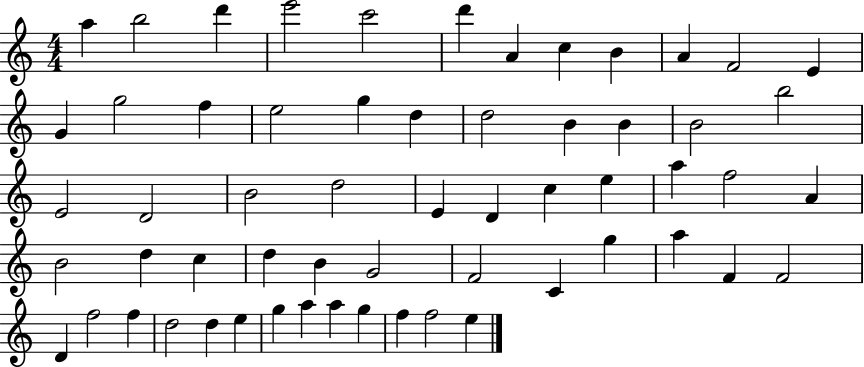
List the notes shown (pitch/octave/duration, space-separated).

A5/q B5/h D6/q E6/h C6/h D6/q A4/q C5/q B4/q A4/q F4/h E4/q G4/q G5/h F5/q E5/h G5/q D5/q D5/h B4/q B4/q B4/h B5/h E4/h D4/h B4/h D5/h E4/q D4/q C5/q E5/q A5/q F5/h A4/q B4/h D5/q C5/q D5/q B4/q G4/h F4/h C4/q G5/q A5/q F4/q F4/h D4/q F5/h F5/q D5/h D5/q E5/q G5/q A5/q A5/q G5/q F5/q F5/h E5/q